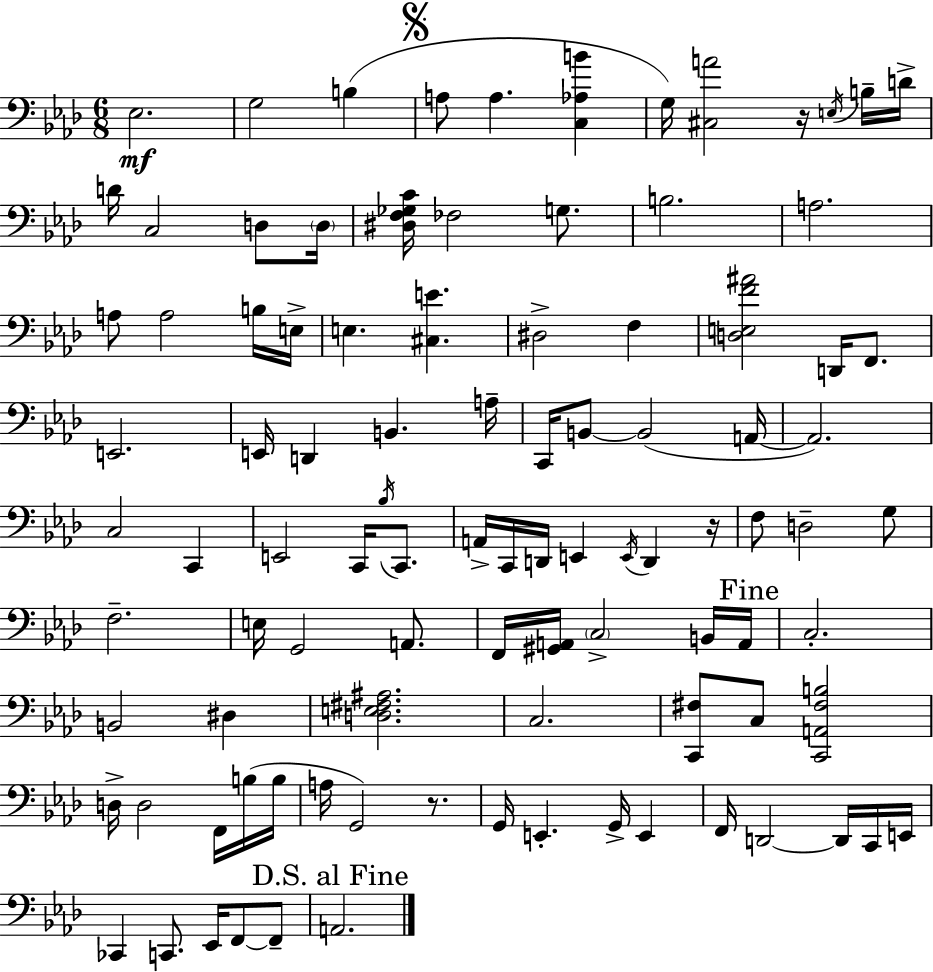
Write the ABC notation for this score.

X:1
T:
M:6/8
L:1/8
K:Ab clef=bass
!mf!E,6 | G,4 (=B,2 !segno!| =A, =A,3 [C,_A,=B]2 | G,/2) [^C,=A]4 z/2 {/=E,/2} !tenuto!=B,/2 !accent!=D/2 |
=D/2 C,4 =D, =D,/2 | [^D,F,_G,C]/2 _F,4 =G,3/2 | =B,6 | =A,6 |
=A, =A,4 =B,/2 !accent!=E,/2 | =E,3 [^C,=E]3 | !accent!^D,4 F,2 | [=D,=E,F^A]4 =D,,/2 F,,3/2 |
=E,,6 | =E,,/2 =D,,2 =B,,3 !tenuto!=A,/2 | C,,/2 =B,,- (=B,,4 =A,,/2- | =A,,6) |
C,4 C,,2 | =E,,4 C,,/2 {/B,/2} C,,3/2 | !accent!=A,,/2 C,,/2 =D,,/2 =E,,2 {/=E,,/2} =D,,2 z/2 | F, !tenuto!=D,4 G, |
!tenuto!F,6 | =E,/2 G,,4 =A,,3/2 | F,,/2 [^G,,=A,,]/2 !accent!C,4 =B,,/2 =A,,/2 "^Fine"| .C,6 |
=B,,4 ^D,2 | [=D,=E,^F,^A,]6 | C,6 | [C,,^F,] C, [C,,=A,,^F,=B,]4 |
!accent!=D,/2 =D,4 F,,/2 (=B,/2 =B,/2 | =A,/2 G,,4) z3/2 | G,,/2 .=E,,3 !accent!G,,/2 =E,,2 | F,,/2 =D,,4- =D,,/2 C,,/2 =E,,/2 |
_C,,2 =C,,3/2 E,,/2 F,,- !tenuto!F,, | =A,,6 "^D.S. al Fine"|]